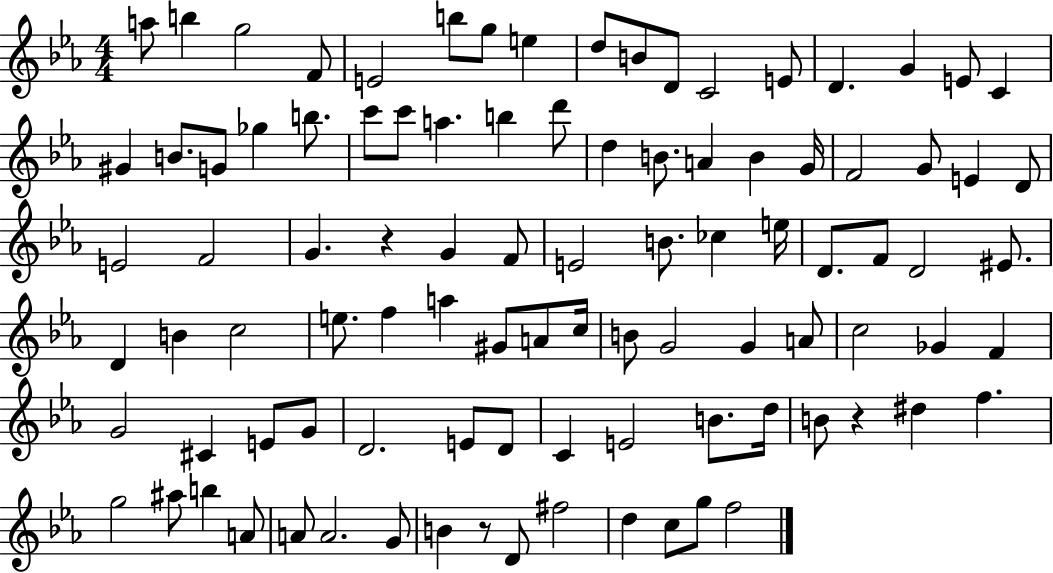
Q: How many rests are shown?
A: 3